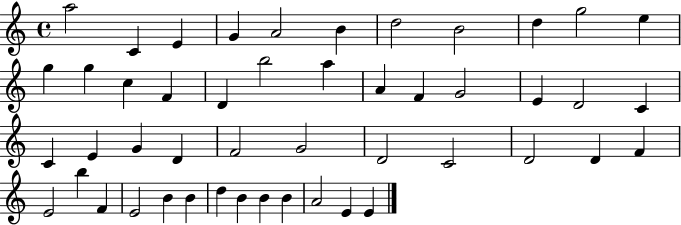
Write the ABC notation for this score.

X:1
T:
M:C
L:1/8
K:C
a4 C2 E2 | G2 A4 B2 | d4 B4 | d2 g4 e2 |
g2 g2 c2 F2 | D2 b4 a2 | A2 F2 G4 | E2 D4 C2 |
C2 E2 G2 D2 | F4 G4 | D4 C4 | D4 D2 F2 |
E4 b2 F2 | E4 B2 B2 | d2 B2 B2 B2 | A4 E2 E2 |]